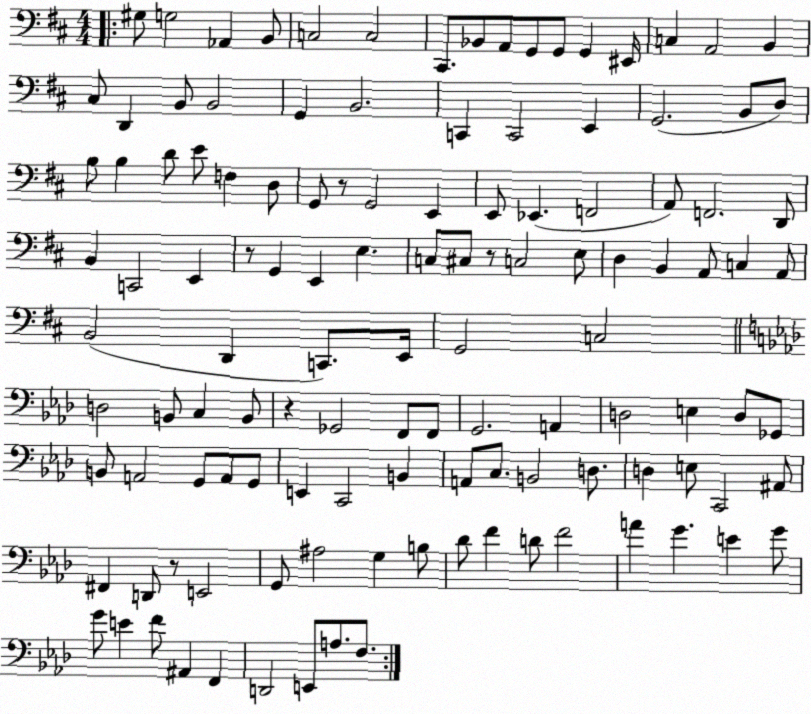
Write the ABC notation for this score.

X:1
T:
M:4/4
L:1/8
K:D clef=bass
|: ^G, =G,4 _A,,2 B,, | =C,4 =C,4 | C,,3/2 _B,, A,, G,, G,, G,,2 ^E,,/2 | =C,2 A,,4 B,,2 |
C, D,,2 B,, B,,4 | G,,2 B,,6 | =C,,2 =C,,4 E,,2 | (G,,6 B,, D,) |
B, B,2 D E =F,2 D, | G,, z G,,4 E,,2 | E,, (_E,,3 =F,,4 | A,,) =F,,6 D,, |
B,,2 =C,,4 E,,2 | z G,,2 E,,2 E,3 | =C, ^C, z =C,4 E, | D,2 B,,2 A,, =C,2 A,, |
(B,,4 D,,2 =C,,3/2) E,,/2 | G,,4 =C,4 ||
K:Ab clef=bass
=D,4 =B,, C,2 =B,, | z2 _G,,4 F,, F,, | G,,6 =A,,2 | =D,4 =E,2 =D, _G,, |
=B,, =A,,4 G,, =A,, G,, | =E,,2 C,,4 =B,,2 | =A,, C,3/2 =B,,4 =D,3/2 | =D,2 =E, C,,4 ^A,, |
^F,,2 =D,, z =E,,4 | G,, ^A,4 G,2 =B, | D F2 =D F4 | =A2 G3 =E2 G |
G =E2 F ^A,,2 F,,2 | =D,,4 =E,, =A,3/2 F,3/2 :|